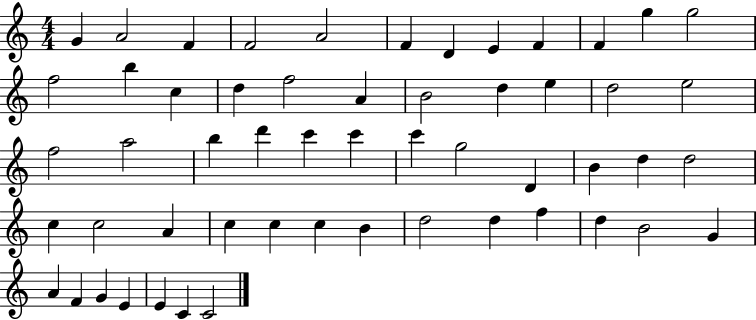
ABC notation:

X:1
T:
M:4/4
L:1/8
K:C
G2 A4 F2 | F4 A4 | F2 D2 E2 F2 | F2 g2 g4 |
f4 b2 c2 | d2 f4 A2 | B4 d2 e2 | d4 e4 |
f4 a4 | b2 d'2 c'2 c'2 | c'2 g4 D2 | B2 d2 d4 |
c2 c4 A2 | c2 c2 c2 B2 | d4 d2 f2 | d2 B4 G2 |
A2 F2 G2 E2 | E2 C2 C4 |]